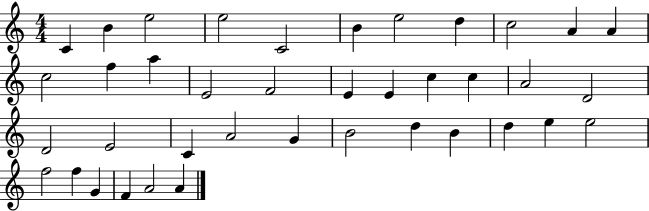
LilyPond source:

{
  \clef treble
  \numericTimeSignature
  \time 4/4
  \key c \major
  c'4 b'4 e''2 | e''2 c'2 | b'4 e''2 d''4 | c''2 a'4 a'4 | \break c''2 f''4 a''4 | e'2 f'2 | e'4 e'4 c''4 c''4 | a'2 d'2 | \break d'2 e'2 | c'4 a'2 g'4 | b'2 d''4 b'4 | d''4 e''4 e''2 | \break f''2 f''4 g'4 | f'4 a'2 a'4 | \bar "|."
}